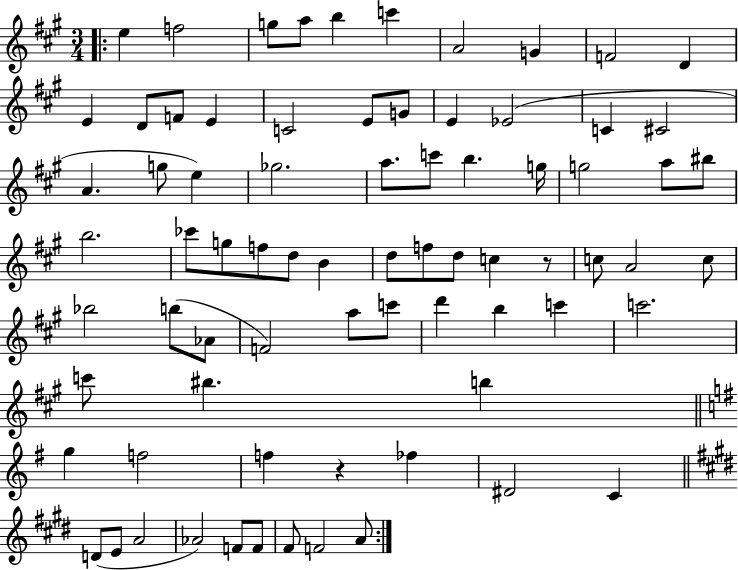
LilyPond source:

{
  \clef treble
  \numericTimeSignature
  \time 3/4
  \key a \major
  \repeat volta 2 { \bar ".|:" e''4 f''2 | g''8 a''8 b''4 c'''4 | a'2 g'4 | f'2 d'4 | \break e'4 d'8 f'8 e'4 | c'2 e'8 g'8 | e'4 ees'2( | c'4 cis'2 | \break a'4. g''8 e''4) | ges''2. | a''8. c'''8 b''4. g''16 | g''2 a''8 bis''8 | \break b''2. | ces'''8 g''8 f''8 d''8 b'4 | d''8 f''8 d''8 c''4 r8 | c''8 a'2 c''8 | \break bes''2 b''8( aes'8 | f'2) a''8 c'''8 | d'''4 b''4 c'''4 | c'''2. | \break c'''8 bis''4. b''4 | \bar "||" \break \key e \minor g''4 f''2 | f''4 r4 fes''4 | dis'2 c'4 | \bar "||" \break \key e \major d'8( e'8 a'2 | aes'2) f'8 f'8 | fis'8 f'2 a'8 | }
}